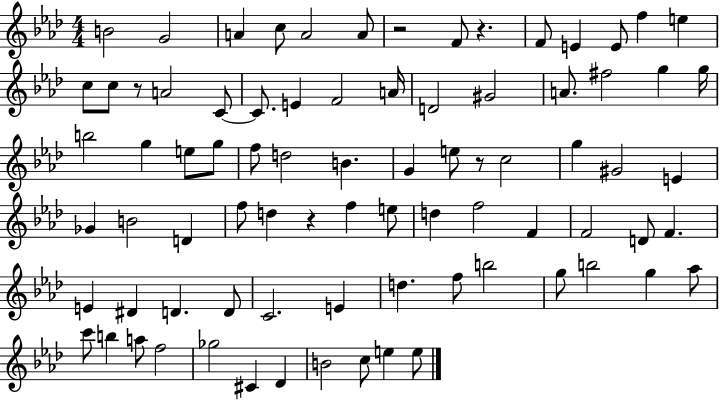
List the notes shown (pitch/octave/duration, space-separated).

B4/h G4/h A4/q C5/e A4/h A4/e R/h F4/e R/q. F4/e E4/q E4/e F5/q E5/q C5/e C5/e R/e A4/h C4/e C4/e. E4/q F4/h A4/s D4/h G#4/h A4/e. F#5/h G5/q G5/s B5/h G5/q E5/e G5/e F5/e D5/h B4/q. G4/q E5/e R/e C5/h G5/q G#4/h E4/q Gb4/q B4/h D4/q F5/e D5/q R/q F5/q E5/e D5/q F5/h F4/q F4/h D4/e F4/q. E4/q D#4/q D4/q. D4/e C4/h. E4/q D5/q. F5/e B5/h G5/e B5/h G5/q Ab5/e C6/e B5/q A5/e F5/h Gb5/h C#4/q Db4/q B4/h C5/e E5/q E5/e